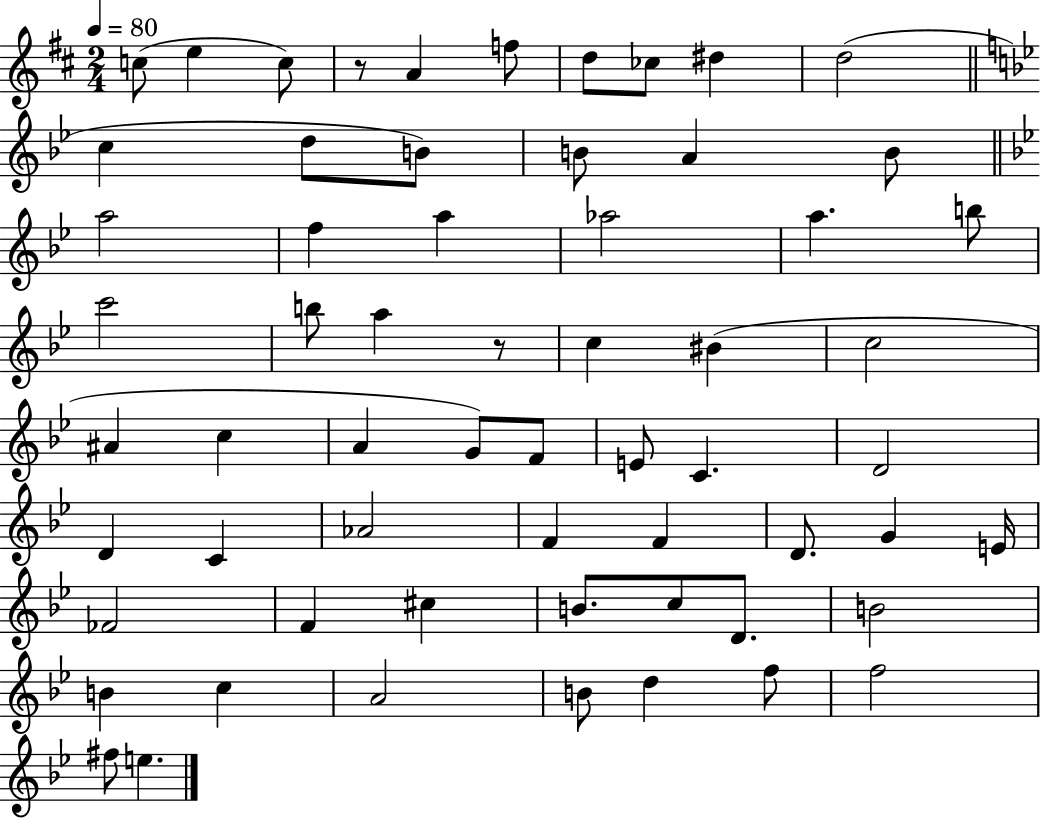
{
  \clef treble
  \numericTimeSignature
  \time 2/4
  \key d \major
  \tempo 4 = 80
  c''8( e''4 c''8) | r8 a'4 f''8 | d''8 ces''8 dis''4 | d''2( | \break \bar "||" \break \key g \minor c''4 d''8 b'8) | b'8 a'4 b'8 | \bar "||" \break \key bes \major a''2 | f''4 a''4 | aes''2 | a''4. b''8 | \break c'''2 | b''8 a''4 r8 | c''4 bis'4( | c''2 | \break ais'4 c''4 | a'4 g'8) f'8 | e'8 c'4. | d'2 | \break d'4 c'4 | aes'2 | f'4 f'4 | d'8. g'4 e'16 | \break fes'2 | f'4 cis''4 | b'8. c''8 d'8. | b'2 | \break b'4 c''4 | a'2 | b'8 d''4 f''8 | f''2 | \break fis''8 e''4. | \bar "|."
}